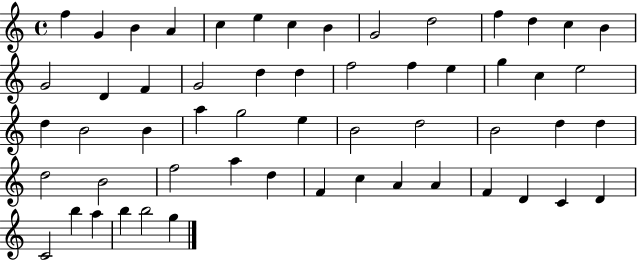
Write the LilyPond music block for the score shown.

{
  \clef treble
  \time 4/4
  \defaultTimeSignature
  \key c \major
  f''4 g'4 b'4 a'4 | c''4 e''4 c''4 b'4 | g'2 d''2 | f''4 d''4 c''4 b'4 | \break g'2 d'4 f'4 | g'2 d''4 d''4 | f''2 f''4 e''4 | g''4 c''4 e''2 | \break d''4 b'2 b'4 | a''4 g''2 e''4 | b'2 d''2 | b'2 d''4 d''4 | \break d''2 b'2 | f''2 a''4 d''4 | f'4 c''4 a'4 a'4 | f'4 d'4 c'4 d'4 | \break c'2 b''4 a''4 | b''4 b''2 g''4 | \bar "|."
}